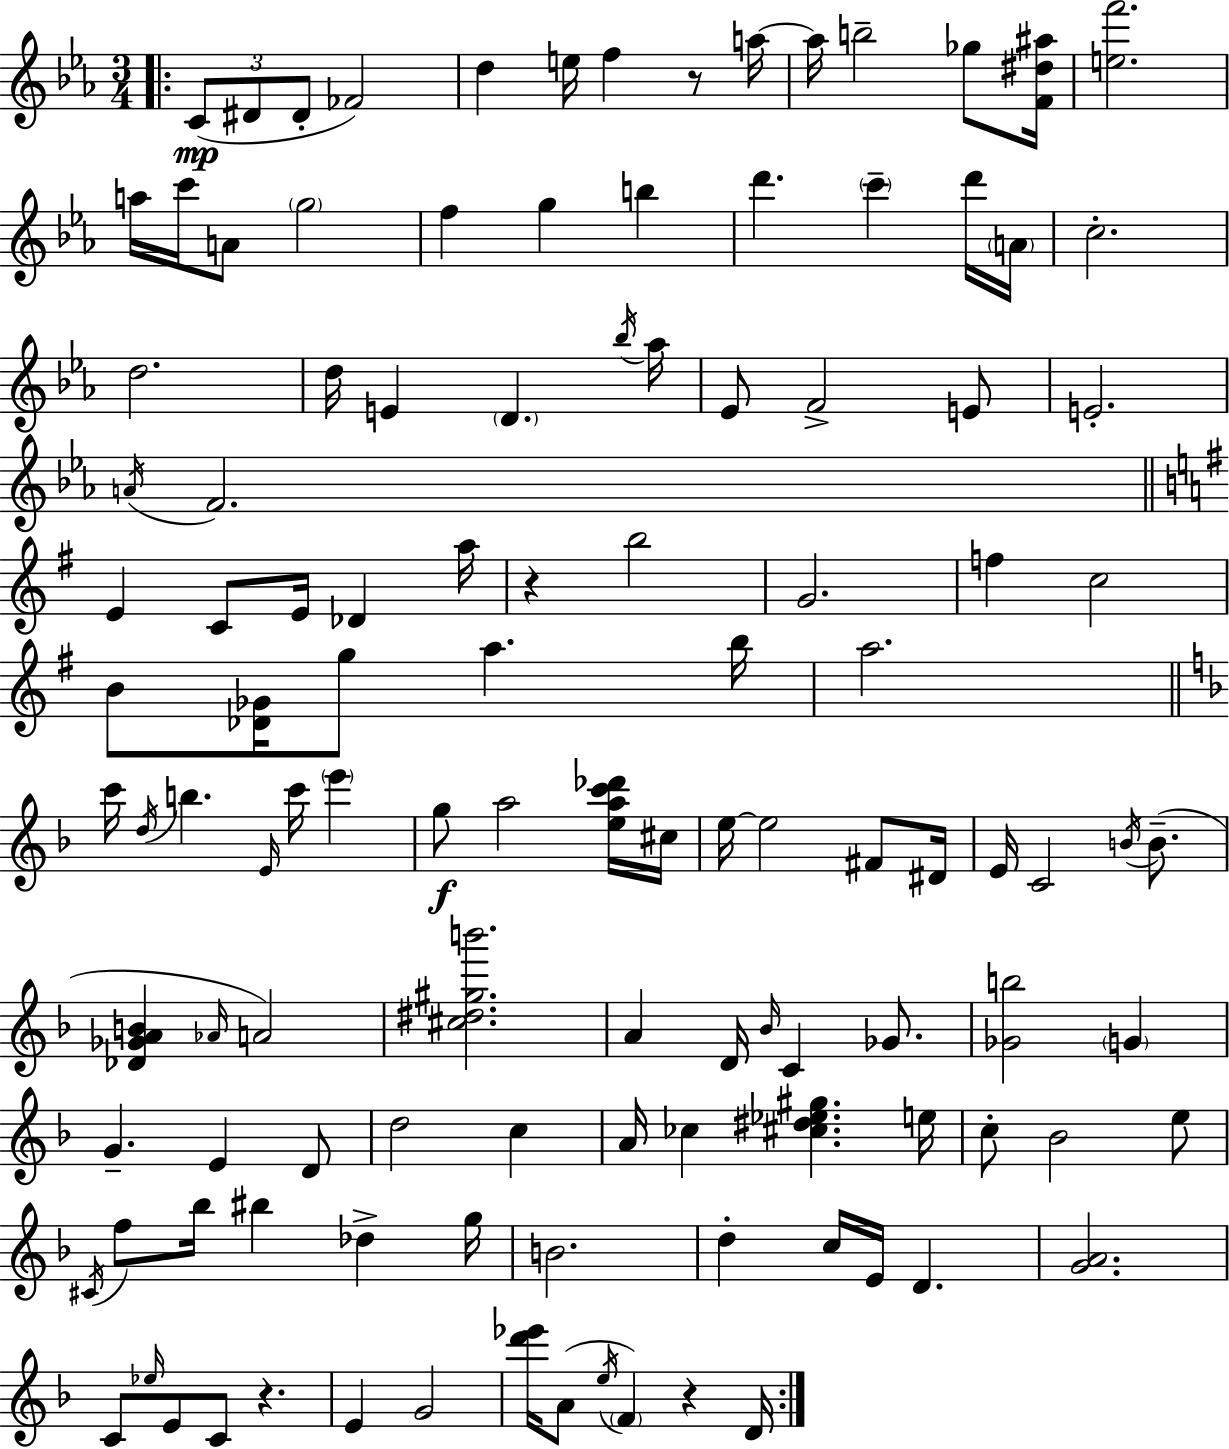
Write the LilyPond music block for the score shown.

{
  \clef treble
  \numericTimeSignature
  \time 3/4
  \key c \minor
  \repeat volta 2 { \bar ".|:" \tuplet 3/2 { c'8(\mp dis'8 dis'8-. } fes'2) | d''4 e''16 f''4 r8 a''16~ | a''16 b''2-- ges''8 <f' dis'' ais''>16 | <e'' f'''>2. | \break a''16 c'''16 a'8 \parenthesize g''2 | f''4 g''4 b''4 | d'''4. \parenthesize c'''4-- d'''16 \parenthesize a'16 | c''2.-. | \break d''2. | d''16 e'4 \parenthesize d'4. \acciaccatura { bes''16 } aes''16 | ees'8 f'2-> e'8 | e'2.-. | \break \acciaccatura { a'16 } f'2. | \bar "||" \break \key g \major e'4 c'8 e'16 des'4 a''16 | r4 b''2 | g'2. | f''4 c''2 | \break b'8 <des' ges'>16 g''8 a''4. b''16 | a''2. | \bar "||" \break \key d \minor c'''16 \acciaccatura { d''16 } b''4. \grace { e'16 } c'''16 \parenthesize e'''4 | g''8\f a''2 <e'' a'' c''' des'''>16 cis''16 | e''16~ e''2 fis'8 dis'16 | e'16 c'2 \acciaccatura { b'16 } b'8.--( | \break <des' ges' a' b'>4 \grace { aes'16 }) a'2 | <cis'' dis'' gis'' b'''>2. | a'4 d'16 \grace { bes'16 } c'4 ges'8. | <ges' b''>2 \parenthesize g'4 | \break g'4.-- e'4 d'8 | d''2 c''4 | a'16 ces''4 <cis'' dis'' ees'' gis''>4. e''16 | c''8-. bes'2 e''8 | \break \acciaccatura { cis'16 } f''8 bes''16 bis''4 des''4-> g''16 | b'2. | d''4-. c''16 e'16 d'4. | <g' a'>2. | \break c'8 \grace { ees''16 } e'8 c'8 r4. | e'4 g'2 | <d''' ees'''>16 a'8( \acciaccatura { e''16 } \parenthesize f'4) r4 d'16 | }
}